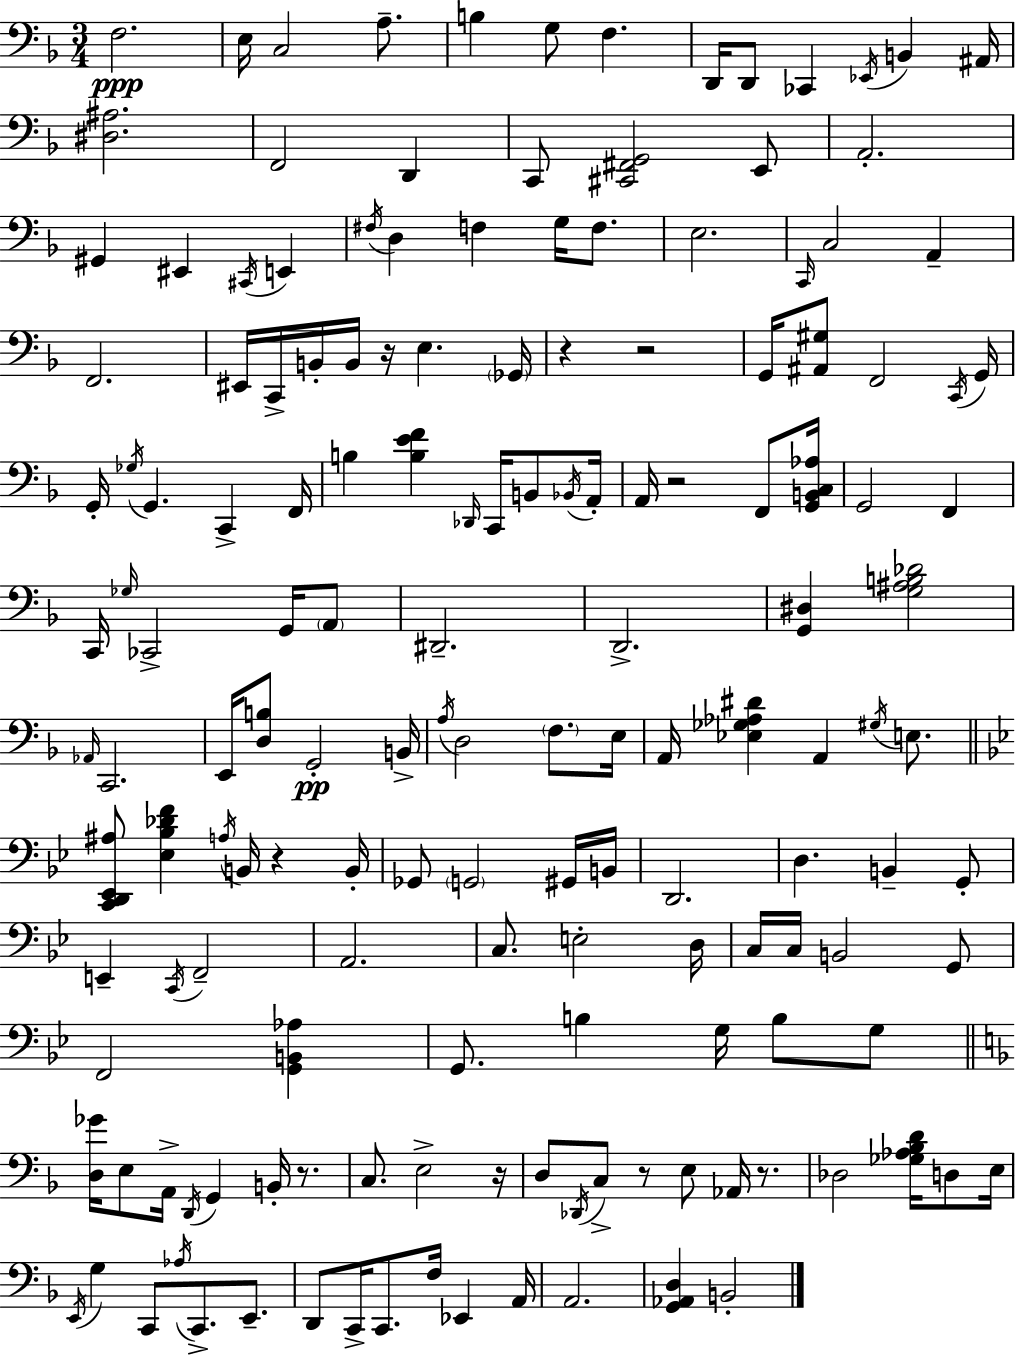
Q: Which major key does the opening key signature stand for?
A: F major